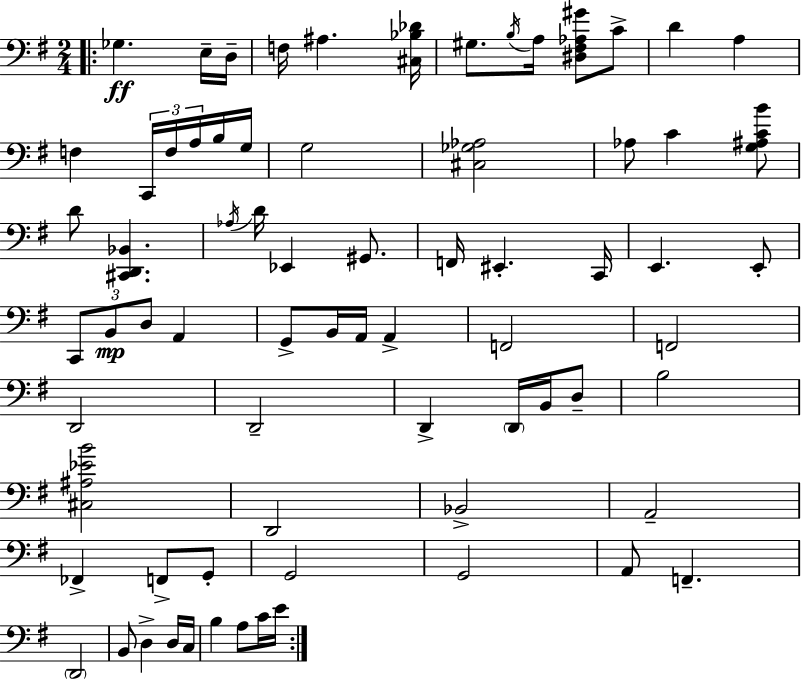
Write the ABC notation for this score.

X:1
T:
M:2/4
L:1/8
K:G clef=bass
|: !ff!_G,3 !tenuto!E,/2 !tenuto!D,/2 | =F,/2 ^A,3 [^C,_B,_D]/2 | ^G,3/2 {/B,/2} A,/2 [^D,F,_A,^G] !accent!C | D2 A,2 |
=F,2 (3C,,/2 =F,/2 A,/2 B,/2 G,/2 | G,4 | [^C,_G,_A,]4 | _A, C2 [G,^A,CB] |
D [^C,,D,,_B,,]3 | {/_A,/2} D/2 _E,,2 ^G,,3/2 | =F,,/2 .^E,,3 C,,/2 | E,,3 .E,, |
(3C,, !mp!B,, D, A,,2 | !accent!G,, B,,/2 A,,/2 !accent!A,,2 | =F,,4 | =F,,4 |
D,,4 | !tenuto!D,,4 | !accent!D,,2 D,,/2 B,,/2 !tenuto!D, | B,4 |
[^C,^A,_EB]4 | D,,4 | !accent!_B,,4 | !tenuto!A,,4 |
!accent!_F,,2 !accent!=F,, .G,, | G,,4 | G,,4 | A,, !tenuto!=F,,3 |
D,,4 | B,, !accent!D,2 D,/2 C,/2 | B,2 A, C/2 E/2 :|